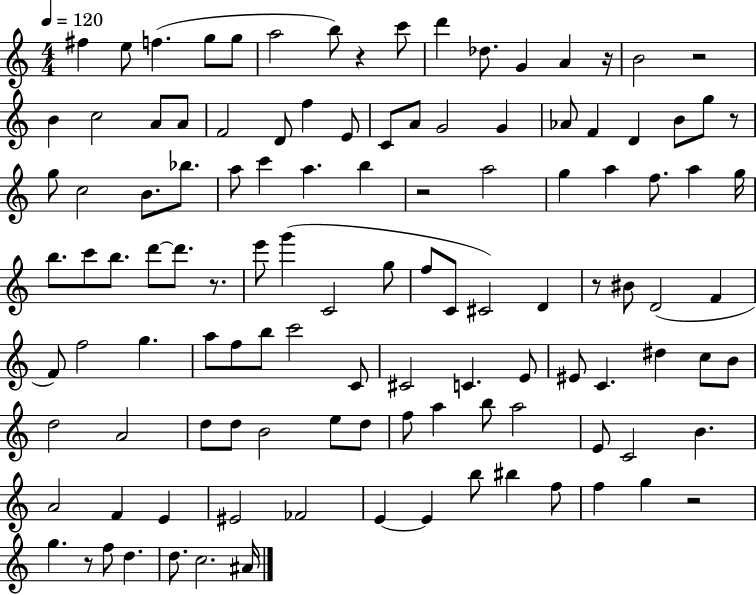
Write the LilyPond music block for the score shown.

{
  \clef treble
  \numericTimeSignature
  \time 4/4
  \key c \major
  \tempo 4 = 120
  fis''4 e''8 f''4.( g''8 g''8 | a''2 b''8) r4 c'''8 | d'''4 des''8. g'4 a'4 r16 | b'2 r2 | \break b'4 c''2 a'8 a'8 | f'2 d'8 f''4 e'8 | c'8 a'8 g'2 g'4 | aes'8 f'4 d'4 b'8 g''8 r8 | \break g''8 c''2 b'8. bes''8. | a''8 c'''4 a''4. b''4 | r2 a''2 | g''4 a''4 f''8. a''4 g''16 | \break b''8. c'''8 b''8. d'''8~ d'''8. r8. | e'''8 g'''4( c'2 g''8 | f''8 c'8 cis'2) d'4 | r8 bis'8 d'2( f'4 | \break f'8) f''2 g''4. | a''8 f''8 b''8 c'''2 c'8 | cis'2 c'4. e'8 | eis'8 c'4. dis''4 c''8 b'8 | \break d''2 a'2 | d''8 d''8 b'2 e''8 d''8 | f''8 a''4 b''8 a''2 | e'8 c'2 b'4. | \break a'2 f'4 e'4 | eis'2 fes'2 | e'4~ e'4 b''8 bis''4 f''8 | f''4 g''4 r2 | \break g''4. r8 f''8 d''4. | d''8. c''2. ais'16 | \bar "|."
}